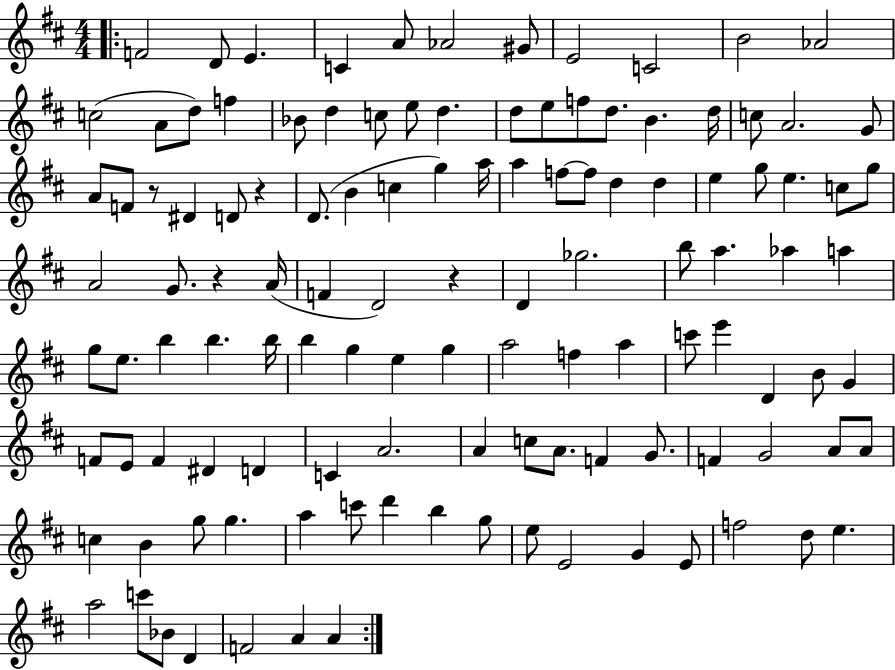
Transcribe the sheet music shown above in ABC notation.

X:1
T:
M:4/4
L:1/8
K:D
|: =F4 D E3 | =C2 A _A4 ^G | E4 =C4 | B4 _A4 |
(=c4 A d) =f2 | _B d2 =c e d3 | d e =f d3/2 B3 d/2 | =c A6 G |
A =F z ^D2 =D z2 | (D3/2 B2 =c2 g2) a/2 | a2 =f- =f d2 d2 | e2 g e3 =c g |
A4 G3/2 z2 (A/2 | =F2 D4) z2 | D2 _g6 | b a3 _a2 =a2 |
g e3/2 b2 b3 b/2 | b2 g2 e2 g2 | a4 =f2 a2 | =c' e'2 D2 B G2 |
=F E =F2 ^D2 =D2 | =C2 A6 | A2 =c A3/2 =F2 G3/2 | =F2 G4 A A |
=c2 B2 g g3 | a2 =c' d'2 b2 g | e E4 G2 E | =f4 d e3 |
a4 =c' _B D2 | =F4 A2 A2 :|